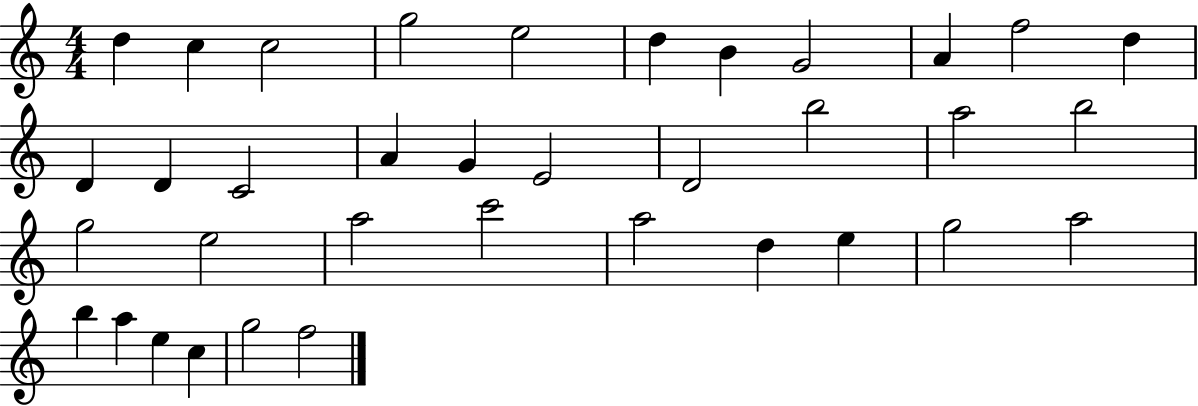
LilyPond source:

{
  \clef treble
  \numericTimeSignature
  \time 4/4
  \key c \major
  d''4 c''4 c''2 | g''2 e''2 | d''4 b'4 g'2 | a'4 f''2 d''4 | \break d'4 d'4 c'2 | a'4 g'4 e'2 | d'2 b''2 | a''2 b''2 | \break g''2 e''2 | a''2 c'''2 | a''2 d''4 e''4 | g''2 a''2 | \break b''4 a''4 e''4 c''4 | g''2 f''2 | \bar "|."
}